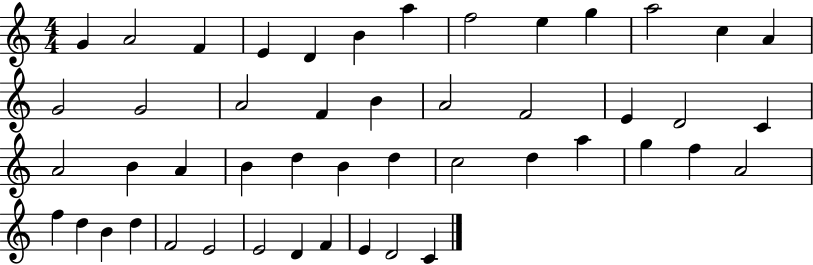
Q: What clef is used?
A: treble